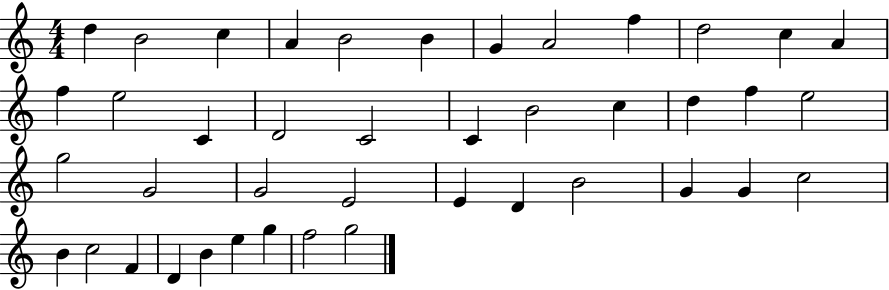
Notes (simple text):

D5/q B4/h C5/q A4/q B4/h B4/q G4/q A4/h F5/q D5/h C5/q A4/q F5/q E5/h C4/q D4/h C4/h C4/q B4/h C5/q D5/q F5/q E5/h G5/h G4/h G4/h E4/h E4/q D4/q B4/h G4/q G4/q C5/h B4/q C5/h F4/q D4/q B4/q E5/q G5/q F5/h G5/h